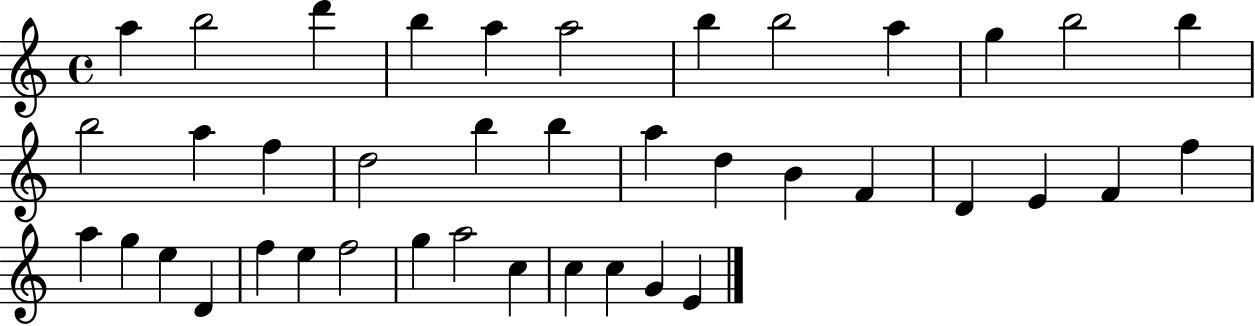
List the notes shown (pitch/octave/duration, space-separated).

A5/q B5/h D6/q B5/q A5/q A5/h B5/q B5/h A5/q G5/q B5/h B5/q B5/h A5/q F5/q D5/h B5/q B5/q A5/q D5/q B4/q F4/q D4/q E4/q F4/q F5/q A5/q G5/q E5/q D4/q F5/q E5/q F5/h G5/q A5/h C5/q C5/q C5/q G4/q E4/q